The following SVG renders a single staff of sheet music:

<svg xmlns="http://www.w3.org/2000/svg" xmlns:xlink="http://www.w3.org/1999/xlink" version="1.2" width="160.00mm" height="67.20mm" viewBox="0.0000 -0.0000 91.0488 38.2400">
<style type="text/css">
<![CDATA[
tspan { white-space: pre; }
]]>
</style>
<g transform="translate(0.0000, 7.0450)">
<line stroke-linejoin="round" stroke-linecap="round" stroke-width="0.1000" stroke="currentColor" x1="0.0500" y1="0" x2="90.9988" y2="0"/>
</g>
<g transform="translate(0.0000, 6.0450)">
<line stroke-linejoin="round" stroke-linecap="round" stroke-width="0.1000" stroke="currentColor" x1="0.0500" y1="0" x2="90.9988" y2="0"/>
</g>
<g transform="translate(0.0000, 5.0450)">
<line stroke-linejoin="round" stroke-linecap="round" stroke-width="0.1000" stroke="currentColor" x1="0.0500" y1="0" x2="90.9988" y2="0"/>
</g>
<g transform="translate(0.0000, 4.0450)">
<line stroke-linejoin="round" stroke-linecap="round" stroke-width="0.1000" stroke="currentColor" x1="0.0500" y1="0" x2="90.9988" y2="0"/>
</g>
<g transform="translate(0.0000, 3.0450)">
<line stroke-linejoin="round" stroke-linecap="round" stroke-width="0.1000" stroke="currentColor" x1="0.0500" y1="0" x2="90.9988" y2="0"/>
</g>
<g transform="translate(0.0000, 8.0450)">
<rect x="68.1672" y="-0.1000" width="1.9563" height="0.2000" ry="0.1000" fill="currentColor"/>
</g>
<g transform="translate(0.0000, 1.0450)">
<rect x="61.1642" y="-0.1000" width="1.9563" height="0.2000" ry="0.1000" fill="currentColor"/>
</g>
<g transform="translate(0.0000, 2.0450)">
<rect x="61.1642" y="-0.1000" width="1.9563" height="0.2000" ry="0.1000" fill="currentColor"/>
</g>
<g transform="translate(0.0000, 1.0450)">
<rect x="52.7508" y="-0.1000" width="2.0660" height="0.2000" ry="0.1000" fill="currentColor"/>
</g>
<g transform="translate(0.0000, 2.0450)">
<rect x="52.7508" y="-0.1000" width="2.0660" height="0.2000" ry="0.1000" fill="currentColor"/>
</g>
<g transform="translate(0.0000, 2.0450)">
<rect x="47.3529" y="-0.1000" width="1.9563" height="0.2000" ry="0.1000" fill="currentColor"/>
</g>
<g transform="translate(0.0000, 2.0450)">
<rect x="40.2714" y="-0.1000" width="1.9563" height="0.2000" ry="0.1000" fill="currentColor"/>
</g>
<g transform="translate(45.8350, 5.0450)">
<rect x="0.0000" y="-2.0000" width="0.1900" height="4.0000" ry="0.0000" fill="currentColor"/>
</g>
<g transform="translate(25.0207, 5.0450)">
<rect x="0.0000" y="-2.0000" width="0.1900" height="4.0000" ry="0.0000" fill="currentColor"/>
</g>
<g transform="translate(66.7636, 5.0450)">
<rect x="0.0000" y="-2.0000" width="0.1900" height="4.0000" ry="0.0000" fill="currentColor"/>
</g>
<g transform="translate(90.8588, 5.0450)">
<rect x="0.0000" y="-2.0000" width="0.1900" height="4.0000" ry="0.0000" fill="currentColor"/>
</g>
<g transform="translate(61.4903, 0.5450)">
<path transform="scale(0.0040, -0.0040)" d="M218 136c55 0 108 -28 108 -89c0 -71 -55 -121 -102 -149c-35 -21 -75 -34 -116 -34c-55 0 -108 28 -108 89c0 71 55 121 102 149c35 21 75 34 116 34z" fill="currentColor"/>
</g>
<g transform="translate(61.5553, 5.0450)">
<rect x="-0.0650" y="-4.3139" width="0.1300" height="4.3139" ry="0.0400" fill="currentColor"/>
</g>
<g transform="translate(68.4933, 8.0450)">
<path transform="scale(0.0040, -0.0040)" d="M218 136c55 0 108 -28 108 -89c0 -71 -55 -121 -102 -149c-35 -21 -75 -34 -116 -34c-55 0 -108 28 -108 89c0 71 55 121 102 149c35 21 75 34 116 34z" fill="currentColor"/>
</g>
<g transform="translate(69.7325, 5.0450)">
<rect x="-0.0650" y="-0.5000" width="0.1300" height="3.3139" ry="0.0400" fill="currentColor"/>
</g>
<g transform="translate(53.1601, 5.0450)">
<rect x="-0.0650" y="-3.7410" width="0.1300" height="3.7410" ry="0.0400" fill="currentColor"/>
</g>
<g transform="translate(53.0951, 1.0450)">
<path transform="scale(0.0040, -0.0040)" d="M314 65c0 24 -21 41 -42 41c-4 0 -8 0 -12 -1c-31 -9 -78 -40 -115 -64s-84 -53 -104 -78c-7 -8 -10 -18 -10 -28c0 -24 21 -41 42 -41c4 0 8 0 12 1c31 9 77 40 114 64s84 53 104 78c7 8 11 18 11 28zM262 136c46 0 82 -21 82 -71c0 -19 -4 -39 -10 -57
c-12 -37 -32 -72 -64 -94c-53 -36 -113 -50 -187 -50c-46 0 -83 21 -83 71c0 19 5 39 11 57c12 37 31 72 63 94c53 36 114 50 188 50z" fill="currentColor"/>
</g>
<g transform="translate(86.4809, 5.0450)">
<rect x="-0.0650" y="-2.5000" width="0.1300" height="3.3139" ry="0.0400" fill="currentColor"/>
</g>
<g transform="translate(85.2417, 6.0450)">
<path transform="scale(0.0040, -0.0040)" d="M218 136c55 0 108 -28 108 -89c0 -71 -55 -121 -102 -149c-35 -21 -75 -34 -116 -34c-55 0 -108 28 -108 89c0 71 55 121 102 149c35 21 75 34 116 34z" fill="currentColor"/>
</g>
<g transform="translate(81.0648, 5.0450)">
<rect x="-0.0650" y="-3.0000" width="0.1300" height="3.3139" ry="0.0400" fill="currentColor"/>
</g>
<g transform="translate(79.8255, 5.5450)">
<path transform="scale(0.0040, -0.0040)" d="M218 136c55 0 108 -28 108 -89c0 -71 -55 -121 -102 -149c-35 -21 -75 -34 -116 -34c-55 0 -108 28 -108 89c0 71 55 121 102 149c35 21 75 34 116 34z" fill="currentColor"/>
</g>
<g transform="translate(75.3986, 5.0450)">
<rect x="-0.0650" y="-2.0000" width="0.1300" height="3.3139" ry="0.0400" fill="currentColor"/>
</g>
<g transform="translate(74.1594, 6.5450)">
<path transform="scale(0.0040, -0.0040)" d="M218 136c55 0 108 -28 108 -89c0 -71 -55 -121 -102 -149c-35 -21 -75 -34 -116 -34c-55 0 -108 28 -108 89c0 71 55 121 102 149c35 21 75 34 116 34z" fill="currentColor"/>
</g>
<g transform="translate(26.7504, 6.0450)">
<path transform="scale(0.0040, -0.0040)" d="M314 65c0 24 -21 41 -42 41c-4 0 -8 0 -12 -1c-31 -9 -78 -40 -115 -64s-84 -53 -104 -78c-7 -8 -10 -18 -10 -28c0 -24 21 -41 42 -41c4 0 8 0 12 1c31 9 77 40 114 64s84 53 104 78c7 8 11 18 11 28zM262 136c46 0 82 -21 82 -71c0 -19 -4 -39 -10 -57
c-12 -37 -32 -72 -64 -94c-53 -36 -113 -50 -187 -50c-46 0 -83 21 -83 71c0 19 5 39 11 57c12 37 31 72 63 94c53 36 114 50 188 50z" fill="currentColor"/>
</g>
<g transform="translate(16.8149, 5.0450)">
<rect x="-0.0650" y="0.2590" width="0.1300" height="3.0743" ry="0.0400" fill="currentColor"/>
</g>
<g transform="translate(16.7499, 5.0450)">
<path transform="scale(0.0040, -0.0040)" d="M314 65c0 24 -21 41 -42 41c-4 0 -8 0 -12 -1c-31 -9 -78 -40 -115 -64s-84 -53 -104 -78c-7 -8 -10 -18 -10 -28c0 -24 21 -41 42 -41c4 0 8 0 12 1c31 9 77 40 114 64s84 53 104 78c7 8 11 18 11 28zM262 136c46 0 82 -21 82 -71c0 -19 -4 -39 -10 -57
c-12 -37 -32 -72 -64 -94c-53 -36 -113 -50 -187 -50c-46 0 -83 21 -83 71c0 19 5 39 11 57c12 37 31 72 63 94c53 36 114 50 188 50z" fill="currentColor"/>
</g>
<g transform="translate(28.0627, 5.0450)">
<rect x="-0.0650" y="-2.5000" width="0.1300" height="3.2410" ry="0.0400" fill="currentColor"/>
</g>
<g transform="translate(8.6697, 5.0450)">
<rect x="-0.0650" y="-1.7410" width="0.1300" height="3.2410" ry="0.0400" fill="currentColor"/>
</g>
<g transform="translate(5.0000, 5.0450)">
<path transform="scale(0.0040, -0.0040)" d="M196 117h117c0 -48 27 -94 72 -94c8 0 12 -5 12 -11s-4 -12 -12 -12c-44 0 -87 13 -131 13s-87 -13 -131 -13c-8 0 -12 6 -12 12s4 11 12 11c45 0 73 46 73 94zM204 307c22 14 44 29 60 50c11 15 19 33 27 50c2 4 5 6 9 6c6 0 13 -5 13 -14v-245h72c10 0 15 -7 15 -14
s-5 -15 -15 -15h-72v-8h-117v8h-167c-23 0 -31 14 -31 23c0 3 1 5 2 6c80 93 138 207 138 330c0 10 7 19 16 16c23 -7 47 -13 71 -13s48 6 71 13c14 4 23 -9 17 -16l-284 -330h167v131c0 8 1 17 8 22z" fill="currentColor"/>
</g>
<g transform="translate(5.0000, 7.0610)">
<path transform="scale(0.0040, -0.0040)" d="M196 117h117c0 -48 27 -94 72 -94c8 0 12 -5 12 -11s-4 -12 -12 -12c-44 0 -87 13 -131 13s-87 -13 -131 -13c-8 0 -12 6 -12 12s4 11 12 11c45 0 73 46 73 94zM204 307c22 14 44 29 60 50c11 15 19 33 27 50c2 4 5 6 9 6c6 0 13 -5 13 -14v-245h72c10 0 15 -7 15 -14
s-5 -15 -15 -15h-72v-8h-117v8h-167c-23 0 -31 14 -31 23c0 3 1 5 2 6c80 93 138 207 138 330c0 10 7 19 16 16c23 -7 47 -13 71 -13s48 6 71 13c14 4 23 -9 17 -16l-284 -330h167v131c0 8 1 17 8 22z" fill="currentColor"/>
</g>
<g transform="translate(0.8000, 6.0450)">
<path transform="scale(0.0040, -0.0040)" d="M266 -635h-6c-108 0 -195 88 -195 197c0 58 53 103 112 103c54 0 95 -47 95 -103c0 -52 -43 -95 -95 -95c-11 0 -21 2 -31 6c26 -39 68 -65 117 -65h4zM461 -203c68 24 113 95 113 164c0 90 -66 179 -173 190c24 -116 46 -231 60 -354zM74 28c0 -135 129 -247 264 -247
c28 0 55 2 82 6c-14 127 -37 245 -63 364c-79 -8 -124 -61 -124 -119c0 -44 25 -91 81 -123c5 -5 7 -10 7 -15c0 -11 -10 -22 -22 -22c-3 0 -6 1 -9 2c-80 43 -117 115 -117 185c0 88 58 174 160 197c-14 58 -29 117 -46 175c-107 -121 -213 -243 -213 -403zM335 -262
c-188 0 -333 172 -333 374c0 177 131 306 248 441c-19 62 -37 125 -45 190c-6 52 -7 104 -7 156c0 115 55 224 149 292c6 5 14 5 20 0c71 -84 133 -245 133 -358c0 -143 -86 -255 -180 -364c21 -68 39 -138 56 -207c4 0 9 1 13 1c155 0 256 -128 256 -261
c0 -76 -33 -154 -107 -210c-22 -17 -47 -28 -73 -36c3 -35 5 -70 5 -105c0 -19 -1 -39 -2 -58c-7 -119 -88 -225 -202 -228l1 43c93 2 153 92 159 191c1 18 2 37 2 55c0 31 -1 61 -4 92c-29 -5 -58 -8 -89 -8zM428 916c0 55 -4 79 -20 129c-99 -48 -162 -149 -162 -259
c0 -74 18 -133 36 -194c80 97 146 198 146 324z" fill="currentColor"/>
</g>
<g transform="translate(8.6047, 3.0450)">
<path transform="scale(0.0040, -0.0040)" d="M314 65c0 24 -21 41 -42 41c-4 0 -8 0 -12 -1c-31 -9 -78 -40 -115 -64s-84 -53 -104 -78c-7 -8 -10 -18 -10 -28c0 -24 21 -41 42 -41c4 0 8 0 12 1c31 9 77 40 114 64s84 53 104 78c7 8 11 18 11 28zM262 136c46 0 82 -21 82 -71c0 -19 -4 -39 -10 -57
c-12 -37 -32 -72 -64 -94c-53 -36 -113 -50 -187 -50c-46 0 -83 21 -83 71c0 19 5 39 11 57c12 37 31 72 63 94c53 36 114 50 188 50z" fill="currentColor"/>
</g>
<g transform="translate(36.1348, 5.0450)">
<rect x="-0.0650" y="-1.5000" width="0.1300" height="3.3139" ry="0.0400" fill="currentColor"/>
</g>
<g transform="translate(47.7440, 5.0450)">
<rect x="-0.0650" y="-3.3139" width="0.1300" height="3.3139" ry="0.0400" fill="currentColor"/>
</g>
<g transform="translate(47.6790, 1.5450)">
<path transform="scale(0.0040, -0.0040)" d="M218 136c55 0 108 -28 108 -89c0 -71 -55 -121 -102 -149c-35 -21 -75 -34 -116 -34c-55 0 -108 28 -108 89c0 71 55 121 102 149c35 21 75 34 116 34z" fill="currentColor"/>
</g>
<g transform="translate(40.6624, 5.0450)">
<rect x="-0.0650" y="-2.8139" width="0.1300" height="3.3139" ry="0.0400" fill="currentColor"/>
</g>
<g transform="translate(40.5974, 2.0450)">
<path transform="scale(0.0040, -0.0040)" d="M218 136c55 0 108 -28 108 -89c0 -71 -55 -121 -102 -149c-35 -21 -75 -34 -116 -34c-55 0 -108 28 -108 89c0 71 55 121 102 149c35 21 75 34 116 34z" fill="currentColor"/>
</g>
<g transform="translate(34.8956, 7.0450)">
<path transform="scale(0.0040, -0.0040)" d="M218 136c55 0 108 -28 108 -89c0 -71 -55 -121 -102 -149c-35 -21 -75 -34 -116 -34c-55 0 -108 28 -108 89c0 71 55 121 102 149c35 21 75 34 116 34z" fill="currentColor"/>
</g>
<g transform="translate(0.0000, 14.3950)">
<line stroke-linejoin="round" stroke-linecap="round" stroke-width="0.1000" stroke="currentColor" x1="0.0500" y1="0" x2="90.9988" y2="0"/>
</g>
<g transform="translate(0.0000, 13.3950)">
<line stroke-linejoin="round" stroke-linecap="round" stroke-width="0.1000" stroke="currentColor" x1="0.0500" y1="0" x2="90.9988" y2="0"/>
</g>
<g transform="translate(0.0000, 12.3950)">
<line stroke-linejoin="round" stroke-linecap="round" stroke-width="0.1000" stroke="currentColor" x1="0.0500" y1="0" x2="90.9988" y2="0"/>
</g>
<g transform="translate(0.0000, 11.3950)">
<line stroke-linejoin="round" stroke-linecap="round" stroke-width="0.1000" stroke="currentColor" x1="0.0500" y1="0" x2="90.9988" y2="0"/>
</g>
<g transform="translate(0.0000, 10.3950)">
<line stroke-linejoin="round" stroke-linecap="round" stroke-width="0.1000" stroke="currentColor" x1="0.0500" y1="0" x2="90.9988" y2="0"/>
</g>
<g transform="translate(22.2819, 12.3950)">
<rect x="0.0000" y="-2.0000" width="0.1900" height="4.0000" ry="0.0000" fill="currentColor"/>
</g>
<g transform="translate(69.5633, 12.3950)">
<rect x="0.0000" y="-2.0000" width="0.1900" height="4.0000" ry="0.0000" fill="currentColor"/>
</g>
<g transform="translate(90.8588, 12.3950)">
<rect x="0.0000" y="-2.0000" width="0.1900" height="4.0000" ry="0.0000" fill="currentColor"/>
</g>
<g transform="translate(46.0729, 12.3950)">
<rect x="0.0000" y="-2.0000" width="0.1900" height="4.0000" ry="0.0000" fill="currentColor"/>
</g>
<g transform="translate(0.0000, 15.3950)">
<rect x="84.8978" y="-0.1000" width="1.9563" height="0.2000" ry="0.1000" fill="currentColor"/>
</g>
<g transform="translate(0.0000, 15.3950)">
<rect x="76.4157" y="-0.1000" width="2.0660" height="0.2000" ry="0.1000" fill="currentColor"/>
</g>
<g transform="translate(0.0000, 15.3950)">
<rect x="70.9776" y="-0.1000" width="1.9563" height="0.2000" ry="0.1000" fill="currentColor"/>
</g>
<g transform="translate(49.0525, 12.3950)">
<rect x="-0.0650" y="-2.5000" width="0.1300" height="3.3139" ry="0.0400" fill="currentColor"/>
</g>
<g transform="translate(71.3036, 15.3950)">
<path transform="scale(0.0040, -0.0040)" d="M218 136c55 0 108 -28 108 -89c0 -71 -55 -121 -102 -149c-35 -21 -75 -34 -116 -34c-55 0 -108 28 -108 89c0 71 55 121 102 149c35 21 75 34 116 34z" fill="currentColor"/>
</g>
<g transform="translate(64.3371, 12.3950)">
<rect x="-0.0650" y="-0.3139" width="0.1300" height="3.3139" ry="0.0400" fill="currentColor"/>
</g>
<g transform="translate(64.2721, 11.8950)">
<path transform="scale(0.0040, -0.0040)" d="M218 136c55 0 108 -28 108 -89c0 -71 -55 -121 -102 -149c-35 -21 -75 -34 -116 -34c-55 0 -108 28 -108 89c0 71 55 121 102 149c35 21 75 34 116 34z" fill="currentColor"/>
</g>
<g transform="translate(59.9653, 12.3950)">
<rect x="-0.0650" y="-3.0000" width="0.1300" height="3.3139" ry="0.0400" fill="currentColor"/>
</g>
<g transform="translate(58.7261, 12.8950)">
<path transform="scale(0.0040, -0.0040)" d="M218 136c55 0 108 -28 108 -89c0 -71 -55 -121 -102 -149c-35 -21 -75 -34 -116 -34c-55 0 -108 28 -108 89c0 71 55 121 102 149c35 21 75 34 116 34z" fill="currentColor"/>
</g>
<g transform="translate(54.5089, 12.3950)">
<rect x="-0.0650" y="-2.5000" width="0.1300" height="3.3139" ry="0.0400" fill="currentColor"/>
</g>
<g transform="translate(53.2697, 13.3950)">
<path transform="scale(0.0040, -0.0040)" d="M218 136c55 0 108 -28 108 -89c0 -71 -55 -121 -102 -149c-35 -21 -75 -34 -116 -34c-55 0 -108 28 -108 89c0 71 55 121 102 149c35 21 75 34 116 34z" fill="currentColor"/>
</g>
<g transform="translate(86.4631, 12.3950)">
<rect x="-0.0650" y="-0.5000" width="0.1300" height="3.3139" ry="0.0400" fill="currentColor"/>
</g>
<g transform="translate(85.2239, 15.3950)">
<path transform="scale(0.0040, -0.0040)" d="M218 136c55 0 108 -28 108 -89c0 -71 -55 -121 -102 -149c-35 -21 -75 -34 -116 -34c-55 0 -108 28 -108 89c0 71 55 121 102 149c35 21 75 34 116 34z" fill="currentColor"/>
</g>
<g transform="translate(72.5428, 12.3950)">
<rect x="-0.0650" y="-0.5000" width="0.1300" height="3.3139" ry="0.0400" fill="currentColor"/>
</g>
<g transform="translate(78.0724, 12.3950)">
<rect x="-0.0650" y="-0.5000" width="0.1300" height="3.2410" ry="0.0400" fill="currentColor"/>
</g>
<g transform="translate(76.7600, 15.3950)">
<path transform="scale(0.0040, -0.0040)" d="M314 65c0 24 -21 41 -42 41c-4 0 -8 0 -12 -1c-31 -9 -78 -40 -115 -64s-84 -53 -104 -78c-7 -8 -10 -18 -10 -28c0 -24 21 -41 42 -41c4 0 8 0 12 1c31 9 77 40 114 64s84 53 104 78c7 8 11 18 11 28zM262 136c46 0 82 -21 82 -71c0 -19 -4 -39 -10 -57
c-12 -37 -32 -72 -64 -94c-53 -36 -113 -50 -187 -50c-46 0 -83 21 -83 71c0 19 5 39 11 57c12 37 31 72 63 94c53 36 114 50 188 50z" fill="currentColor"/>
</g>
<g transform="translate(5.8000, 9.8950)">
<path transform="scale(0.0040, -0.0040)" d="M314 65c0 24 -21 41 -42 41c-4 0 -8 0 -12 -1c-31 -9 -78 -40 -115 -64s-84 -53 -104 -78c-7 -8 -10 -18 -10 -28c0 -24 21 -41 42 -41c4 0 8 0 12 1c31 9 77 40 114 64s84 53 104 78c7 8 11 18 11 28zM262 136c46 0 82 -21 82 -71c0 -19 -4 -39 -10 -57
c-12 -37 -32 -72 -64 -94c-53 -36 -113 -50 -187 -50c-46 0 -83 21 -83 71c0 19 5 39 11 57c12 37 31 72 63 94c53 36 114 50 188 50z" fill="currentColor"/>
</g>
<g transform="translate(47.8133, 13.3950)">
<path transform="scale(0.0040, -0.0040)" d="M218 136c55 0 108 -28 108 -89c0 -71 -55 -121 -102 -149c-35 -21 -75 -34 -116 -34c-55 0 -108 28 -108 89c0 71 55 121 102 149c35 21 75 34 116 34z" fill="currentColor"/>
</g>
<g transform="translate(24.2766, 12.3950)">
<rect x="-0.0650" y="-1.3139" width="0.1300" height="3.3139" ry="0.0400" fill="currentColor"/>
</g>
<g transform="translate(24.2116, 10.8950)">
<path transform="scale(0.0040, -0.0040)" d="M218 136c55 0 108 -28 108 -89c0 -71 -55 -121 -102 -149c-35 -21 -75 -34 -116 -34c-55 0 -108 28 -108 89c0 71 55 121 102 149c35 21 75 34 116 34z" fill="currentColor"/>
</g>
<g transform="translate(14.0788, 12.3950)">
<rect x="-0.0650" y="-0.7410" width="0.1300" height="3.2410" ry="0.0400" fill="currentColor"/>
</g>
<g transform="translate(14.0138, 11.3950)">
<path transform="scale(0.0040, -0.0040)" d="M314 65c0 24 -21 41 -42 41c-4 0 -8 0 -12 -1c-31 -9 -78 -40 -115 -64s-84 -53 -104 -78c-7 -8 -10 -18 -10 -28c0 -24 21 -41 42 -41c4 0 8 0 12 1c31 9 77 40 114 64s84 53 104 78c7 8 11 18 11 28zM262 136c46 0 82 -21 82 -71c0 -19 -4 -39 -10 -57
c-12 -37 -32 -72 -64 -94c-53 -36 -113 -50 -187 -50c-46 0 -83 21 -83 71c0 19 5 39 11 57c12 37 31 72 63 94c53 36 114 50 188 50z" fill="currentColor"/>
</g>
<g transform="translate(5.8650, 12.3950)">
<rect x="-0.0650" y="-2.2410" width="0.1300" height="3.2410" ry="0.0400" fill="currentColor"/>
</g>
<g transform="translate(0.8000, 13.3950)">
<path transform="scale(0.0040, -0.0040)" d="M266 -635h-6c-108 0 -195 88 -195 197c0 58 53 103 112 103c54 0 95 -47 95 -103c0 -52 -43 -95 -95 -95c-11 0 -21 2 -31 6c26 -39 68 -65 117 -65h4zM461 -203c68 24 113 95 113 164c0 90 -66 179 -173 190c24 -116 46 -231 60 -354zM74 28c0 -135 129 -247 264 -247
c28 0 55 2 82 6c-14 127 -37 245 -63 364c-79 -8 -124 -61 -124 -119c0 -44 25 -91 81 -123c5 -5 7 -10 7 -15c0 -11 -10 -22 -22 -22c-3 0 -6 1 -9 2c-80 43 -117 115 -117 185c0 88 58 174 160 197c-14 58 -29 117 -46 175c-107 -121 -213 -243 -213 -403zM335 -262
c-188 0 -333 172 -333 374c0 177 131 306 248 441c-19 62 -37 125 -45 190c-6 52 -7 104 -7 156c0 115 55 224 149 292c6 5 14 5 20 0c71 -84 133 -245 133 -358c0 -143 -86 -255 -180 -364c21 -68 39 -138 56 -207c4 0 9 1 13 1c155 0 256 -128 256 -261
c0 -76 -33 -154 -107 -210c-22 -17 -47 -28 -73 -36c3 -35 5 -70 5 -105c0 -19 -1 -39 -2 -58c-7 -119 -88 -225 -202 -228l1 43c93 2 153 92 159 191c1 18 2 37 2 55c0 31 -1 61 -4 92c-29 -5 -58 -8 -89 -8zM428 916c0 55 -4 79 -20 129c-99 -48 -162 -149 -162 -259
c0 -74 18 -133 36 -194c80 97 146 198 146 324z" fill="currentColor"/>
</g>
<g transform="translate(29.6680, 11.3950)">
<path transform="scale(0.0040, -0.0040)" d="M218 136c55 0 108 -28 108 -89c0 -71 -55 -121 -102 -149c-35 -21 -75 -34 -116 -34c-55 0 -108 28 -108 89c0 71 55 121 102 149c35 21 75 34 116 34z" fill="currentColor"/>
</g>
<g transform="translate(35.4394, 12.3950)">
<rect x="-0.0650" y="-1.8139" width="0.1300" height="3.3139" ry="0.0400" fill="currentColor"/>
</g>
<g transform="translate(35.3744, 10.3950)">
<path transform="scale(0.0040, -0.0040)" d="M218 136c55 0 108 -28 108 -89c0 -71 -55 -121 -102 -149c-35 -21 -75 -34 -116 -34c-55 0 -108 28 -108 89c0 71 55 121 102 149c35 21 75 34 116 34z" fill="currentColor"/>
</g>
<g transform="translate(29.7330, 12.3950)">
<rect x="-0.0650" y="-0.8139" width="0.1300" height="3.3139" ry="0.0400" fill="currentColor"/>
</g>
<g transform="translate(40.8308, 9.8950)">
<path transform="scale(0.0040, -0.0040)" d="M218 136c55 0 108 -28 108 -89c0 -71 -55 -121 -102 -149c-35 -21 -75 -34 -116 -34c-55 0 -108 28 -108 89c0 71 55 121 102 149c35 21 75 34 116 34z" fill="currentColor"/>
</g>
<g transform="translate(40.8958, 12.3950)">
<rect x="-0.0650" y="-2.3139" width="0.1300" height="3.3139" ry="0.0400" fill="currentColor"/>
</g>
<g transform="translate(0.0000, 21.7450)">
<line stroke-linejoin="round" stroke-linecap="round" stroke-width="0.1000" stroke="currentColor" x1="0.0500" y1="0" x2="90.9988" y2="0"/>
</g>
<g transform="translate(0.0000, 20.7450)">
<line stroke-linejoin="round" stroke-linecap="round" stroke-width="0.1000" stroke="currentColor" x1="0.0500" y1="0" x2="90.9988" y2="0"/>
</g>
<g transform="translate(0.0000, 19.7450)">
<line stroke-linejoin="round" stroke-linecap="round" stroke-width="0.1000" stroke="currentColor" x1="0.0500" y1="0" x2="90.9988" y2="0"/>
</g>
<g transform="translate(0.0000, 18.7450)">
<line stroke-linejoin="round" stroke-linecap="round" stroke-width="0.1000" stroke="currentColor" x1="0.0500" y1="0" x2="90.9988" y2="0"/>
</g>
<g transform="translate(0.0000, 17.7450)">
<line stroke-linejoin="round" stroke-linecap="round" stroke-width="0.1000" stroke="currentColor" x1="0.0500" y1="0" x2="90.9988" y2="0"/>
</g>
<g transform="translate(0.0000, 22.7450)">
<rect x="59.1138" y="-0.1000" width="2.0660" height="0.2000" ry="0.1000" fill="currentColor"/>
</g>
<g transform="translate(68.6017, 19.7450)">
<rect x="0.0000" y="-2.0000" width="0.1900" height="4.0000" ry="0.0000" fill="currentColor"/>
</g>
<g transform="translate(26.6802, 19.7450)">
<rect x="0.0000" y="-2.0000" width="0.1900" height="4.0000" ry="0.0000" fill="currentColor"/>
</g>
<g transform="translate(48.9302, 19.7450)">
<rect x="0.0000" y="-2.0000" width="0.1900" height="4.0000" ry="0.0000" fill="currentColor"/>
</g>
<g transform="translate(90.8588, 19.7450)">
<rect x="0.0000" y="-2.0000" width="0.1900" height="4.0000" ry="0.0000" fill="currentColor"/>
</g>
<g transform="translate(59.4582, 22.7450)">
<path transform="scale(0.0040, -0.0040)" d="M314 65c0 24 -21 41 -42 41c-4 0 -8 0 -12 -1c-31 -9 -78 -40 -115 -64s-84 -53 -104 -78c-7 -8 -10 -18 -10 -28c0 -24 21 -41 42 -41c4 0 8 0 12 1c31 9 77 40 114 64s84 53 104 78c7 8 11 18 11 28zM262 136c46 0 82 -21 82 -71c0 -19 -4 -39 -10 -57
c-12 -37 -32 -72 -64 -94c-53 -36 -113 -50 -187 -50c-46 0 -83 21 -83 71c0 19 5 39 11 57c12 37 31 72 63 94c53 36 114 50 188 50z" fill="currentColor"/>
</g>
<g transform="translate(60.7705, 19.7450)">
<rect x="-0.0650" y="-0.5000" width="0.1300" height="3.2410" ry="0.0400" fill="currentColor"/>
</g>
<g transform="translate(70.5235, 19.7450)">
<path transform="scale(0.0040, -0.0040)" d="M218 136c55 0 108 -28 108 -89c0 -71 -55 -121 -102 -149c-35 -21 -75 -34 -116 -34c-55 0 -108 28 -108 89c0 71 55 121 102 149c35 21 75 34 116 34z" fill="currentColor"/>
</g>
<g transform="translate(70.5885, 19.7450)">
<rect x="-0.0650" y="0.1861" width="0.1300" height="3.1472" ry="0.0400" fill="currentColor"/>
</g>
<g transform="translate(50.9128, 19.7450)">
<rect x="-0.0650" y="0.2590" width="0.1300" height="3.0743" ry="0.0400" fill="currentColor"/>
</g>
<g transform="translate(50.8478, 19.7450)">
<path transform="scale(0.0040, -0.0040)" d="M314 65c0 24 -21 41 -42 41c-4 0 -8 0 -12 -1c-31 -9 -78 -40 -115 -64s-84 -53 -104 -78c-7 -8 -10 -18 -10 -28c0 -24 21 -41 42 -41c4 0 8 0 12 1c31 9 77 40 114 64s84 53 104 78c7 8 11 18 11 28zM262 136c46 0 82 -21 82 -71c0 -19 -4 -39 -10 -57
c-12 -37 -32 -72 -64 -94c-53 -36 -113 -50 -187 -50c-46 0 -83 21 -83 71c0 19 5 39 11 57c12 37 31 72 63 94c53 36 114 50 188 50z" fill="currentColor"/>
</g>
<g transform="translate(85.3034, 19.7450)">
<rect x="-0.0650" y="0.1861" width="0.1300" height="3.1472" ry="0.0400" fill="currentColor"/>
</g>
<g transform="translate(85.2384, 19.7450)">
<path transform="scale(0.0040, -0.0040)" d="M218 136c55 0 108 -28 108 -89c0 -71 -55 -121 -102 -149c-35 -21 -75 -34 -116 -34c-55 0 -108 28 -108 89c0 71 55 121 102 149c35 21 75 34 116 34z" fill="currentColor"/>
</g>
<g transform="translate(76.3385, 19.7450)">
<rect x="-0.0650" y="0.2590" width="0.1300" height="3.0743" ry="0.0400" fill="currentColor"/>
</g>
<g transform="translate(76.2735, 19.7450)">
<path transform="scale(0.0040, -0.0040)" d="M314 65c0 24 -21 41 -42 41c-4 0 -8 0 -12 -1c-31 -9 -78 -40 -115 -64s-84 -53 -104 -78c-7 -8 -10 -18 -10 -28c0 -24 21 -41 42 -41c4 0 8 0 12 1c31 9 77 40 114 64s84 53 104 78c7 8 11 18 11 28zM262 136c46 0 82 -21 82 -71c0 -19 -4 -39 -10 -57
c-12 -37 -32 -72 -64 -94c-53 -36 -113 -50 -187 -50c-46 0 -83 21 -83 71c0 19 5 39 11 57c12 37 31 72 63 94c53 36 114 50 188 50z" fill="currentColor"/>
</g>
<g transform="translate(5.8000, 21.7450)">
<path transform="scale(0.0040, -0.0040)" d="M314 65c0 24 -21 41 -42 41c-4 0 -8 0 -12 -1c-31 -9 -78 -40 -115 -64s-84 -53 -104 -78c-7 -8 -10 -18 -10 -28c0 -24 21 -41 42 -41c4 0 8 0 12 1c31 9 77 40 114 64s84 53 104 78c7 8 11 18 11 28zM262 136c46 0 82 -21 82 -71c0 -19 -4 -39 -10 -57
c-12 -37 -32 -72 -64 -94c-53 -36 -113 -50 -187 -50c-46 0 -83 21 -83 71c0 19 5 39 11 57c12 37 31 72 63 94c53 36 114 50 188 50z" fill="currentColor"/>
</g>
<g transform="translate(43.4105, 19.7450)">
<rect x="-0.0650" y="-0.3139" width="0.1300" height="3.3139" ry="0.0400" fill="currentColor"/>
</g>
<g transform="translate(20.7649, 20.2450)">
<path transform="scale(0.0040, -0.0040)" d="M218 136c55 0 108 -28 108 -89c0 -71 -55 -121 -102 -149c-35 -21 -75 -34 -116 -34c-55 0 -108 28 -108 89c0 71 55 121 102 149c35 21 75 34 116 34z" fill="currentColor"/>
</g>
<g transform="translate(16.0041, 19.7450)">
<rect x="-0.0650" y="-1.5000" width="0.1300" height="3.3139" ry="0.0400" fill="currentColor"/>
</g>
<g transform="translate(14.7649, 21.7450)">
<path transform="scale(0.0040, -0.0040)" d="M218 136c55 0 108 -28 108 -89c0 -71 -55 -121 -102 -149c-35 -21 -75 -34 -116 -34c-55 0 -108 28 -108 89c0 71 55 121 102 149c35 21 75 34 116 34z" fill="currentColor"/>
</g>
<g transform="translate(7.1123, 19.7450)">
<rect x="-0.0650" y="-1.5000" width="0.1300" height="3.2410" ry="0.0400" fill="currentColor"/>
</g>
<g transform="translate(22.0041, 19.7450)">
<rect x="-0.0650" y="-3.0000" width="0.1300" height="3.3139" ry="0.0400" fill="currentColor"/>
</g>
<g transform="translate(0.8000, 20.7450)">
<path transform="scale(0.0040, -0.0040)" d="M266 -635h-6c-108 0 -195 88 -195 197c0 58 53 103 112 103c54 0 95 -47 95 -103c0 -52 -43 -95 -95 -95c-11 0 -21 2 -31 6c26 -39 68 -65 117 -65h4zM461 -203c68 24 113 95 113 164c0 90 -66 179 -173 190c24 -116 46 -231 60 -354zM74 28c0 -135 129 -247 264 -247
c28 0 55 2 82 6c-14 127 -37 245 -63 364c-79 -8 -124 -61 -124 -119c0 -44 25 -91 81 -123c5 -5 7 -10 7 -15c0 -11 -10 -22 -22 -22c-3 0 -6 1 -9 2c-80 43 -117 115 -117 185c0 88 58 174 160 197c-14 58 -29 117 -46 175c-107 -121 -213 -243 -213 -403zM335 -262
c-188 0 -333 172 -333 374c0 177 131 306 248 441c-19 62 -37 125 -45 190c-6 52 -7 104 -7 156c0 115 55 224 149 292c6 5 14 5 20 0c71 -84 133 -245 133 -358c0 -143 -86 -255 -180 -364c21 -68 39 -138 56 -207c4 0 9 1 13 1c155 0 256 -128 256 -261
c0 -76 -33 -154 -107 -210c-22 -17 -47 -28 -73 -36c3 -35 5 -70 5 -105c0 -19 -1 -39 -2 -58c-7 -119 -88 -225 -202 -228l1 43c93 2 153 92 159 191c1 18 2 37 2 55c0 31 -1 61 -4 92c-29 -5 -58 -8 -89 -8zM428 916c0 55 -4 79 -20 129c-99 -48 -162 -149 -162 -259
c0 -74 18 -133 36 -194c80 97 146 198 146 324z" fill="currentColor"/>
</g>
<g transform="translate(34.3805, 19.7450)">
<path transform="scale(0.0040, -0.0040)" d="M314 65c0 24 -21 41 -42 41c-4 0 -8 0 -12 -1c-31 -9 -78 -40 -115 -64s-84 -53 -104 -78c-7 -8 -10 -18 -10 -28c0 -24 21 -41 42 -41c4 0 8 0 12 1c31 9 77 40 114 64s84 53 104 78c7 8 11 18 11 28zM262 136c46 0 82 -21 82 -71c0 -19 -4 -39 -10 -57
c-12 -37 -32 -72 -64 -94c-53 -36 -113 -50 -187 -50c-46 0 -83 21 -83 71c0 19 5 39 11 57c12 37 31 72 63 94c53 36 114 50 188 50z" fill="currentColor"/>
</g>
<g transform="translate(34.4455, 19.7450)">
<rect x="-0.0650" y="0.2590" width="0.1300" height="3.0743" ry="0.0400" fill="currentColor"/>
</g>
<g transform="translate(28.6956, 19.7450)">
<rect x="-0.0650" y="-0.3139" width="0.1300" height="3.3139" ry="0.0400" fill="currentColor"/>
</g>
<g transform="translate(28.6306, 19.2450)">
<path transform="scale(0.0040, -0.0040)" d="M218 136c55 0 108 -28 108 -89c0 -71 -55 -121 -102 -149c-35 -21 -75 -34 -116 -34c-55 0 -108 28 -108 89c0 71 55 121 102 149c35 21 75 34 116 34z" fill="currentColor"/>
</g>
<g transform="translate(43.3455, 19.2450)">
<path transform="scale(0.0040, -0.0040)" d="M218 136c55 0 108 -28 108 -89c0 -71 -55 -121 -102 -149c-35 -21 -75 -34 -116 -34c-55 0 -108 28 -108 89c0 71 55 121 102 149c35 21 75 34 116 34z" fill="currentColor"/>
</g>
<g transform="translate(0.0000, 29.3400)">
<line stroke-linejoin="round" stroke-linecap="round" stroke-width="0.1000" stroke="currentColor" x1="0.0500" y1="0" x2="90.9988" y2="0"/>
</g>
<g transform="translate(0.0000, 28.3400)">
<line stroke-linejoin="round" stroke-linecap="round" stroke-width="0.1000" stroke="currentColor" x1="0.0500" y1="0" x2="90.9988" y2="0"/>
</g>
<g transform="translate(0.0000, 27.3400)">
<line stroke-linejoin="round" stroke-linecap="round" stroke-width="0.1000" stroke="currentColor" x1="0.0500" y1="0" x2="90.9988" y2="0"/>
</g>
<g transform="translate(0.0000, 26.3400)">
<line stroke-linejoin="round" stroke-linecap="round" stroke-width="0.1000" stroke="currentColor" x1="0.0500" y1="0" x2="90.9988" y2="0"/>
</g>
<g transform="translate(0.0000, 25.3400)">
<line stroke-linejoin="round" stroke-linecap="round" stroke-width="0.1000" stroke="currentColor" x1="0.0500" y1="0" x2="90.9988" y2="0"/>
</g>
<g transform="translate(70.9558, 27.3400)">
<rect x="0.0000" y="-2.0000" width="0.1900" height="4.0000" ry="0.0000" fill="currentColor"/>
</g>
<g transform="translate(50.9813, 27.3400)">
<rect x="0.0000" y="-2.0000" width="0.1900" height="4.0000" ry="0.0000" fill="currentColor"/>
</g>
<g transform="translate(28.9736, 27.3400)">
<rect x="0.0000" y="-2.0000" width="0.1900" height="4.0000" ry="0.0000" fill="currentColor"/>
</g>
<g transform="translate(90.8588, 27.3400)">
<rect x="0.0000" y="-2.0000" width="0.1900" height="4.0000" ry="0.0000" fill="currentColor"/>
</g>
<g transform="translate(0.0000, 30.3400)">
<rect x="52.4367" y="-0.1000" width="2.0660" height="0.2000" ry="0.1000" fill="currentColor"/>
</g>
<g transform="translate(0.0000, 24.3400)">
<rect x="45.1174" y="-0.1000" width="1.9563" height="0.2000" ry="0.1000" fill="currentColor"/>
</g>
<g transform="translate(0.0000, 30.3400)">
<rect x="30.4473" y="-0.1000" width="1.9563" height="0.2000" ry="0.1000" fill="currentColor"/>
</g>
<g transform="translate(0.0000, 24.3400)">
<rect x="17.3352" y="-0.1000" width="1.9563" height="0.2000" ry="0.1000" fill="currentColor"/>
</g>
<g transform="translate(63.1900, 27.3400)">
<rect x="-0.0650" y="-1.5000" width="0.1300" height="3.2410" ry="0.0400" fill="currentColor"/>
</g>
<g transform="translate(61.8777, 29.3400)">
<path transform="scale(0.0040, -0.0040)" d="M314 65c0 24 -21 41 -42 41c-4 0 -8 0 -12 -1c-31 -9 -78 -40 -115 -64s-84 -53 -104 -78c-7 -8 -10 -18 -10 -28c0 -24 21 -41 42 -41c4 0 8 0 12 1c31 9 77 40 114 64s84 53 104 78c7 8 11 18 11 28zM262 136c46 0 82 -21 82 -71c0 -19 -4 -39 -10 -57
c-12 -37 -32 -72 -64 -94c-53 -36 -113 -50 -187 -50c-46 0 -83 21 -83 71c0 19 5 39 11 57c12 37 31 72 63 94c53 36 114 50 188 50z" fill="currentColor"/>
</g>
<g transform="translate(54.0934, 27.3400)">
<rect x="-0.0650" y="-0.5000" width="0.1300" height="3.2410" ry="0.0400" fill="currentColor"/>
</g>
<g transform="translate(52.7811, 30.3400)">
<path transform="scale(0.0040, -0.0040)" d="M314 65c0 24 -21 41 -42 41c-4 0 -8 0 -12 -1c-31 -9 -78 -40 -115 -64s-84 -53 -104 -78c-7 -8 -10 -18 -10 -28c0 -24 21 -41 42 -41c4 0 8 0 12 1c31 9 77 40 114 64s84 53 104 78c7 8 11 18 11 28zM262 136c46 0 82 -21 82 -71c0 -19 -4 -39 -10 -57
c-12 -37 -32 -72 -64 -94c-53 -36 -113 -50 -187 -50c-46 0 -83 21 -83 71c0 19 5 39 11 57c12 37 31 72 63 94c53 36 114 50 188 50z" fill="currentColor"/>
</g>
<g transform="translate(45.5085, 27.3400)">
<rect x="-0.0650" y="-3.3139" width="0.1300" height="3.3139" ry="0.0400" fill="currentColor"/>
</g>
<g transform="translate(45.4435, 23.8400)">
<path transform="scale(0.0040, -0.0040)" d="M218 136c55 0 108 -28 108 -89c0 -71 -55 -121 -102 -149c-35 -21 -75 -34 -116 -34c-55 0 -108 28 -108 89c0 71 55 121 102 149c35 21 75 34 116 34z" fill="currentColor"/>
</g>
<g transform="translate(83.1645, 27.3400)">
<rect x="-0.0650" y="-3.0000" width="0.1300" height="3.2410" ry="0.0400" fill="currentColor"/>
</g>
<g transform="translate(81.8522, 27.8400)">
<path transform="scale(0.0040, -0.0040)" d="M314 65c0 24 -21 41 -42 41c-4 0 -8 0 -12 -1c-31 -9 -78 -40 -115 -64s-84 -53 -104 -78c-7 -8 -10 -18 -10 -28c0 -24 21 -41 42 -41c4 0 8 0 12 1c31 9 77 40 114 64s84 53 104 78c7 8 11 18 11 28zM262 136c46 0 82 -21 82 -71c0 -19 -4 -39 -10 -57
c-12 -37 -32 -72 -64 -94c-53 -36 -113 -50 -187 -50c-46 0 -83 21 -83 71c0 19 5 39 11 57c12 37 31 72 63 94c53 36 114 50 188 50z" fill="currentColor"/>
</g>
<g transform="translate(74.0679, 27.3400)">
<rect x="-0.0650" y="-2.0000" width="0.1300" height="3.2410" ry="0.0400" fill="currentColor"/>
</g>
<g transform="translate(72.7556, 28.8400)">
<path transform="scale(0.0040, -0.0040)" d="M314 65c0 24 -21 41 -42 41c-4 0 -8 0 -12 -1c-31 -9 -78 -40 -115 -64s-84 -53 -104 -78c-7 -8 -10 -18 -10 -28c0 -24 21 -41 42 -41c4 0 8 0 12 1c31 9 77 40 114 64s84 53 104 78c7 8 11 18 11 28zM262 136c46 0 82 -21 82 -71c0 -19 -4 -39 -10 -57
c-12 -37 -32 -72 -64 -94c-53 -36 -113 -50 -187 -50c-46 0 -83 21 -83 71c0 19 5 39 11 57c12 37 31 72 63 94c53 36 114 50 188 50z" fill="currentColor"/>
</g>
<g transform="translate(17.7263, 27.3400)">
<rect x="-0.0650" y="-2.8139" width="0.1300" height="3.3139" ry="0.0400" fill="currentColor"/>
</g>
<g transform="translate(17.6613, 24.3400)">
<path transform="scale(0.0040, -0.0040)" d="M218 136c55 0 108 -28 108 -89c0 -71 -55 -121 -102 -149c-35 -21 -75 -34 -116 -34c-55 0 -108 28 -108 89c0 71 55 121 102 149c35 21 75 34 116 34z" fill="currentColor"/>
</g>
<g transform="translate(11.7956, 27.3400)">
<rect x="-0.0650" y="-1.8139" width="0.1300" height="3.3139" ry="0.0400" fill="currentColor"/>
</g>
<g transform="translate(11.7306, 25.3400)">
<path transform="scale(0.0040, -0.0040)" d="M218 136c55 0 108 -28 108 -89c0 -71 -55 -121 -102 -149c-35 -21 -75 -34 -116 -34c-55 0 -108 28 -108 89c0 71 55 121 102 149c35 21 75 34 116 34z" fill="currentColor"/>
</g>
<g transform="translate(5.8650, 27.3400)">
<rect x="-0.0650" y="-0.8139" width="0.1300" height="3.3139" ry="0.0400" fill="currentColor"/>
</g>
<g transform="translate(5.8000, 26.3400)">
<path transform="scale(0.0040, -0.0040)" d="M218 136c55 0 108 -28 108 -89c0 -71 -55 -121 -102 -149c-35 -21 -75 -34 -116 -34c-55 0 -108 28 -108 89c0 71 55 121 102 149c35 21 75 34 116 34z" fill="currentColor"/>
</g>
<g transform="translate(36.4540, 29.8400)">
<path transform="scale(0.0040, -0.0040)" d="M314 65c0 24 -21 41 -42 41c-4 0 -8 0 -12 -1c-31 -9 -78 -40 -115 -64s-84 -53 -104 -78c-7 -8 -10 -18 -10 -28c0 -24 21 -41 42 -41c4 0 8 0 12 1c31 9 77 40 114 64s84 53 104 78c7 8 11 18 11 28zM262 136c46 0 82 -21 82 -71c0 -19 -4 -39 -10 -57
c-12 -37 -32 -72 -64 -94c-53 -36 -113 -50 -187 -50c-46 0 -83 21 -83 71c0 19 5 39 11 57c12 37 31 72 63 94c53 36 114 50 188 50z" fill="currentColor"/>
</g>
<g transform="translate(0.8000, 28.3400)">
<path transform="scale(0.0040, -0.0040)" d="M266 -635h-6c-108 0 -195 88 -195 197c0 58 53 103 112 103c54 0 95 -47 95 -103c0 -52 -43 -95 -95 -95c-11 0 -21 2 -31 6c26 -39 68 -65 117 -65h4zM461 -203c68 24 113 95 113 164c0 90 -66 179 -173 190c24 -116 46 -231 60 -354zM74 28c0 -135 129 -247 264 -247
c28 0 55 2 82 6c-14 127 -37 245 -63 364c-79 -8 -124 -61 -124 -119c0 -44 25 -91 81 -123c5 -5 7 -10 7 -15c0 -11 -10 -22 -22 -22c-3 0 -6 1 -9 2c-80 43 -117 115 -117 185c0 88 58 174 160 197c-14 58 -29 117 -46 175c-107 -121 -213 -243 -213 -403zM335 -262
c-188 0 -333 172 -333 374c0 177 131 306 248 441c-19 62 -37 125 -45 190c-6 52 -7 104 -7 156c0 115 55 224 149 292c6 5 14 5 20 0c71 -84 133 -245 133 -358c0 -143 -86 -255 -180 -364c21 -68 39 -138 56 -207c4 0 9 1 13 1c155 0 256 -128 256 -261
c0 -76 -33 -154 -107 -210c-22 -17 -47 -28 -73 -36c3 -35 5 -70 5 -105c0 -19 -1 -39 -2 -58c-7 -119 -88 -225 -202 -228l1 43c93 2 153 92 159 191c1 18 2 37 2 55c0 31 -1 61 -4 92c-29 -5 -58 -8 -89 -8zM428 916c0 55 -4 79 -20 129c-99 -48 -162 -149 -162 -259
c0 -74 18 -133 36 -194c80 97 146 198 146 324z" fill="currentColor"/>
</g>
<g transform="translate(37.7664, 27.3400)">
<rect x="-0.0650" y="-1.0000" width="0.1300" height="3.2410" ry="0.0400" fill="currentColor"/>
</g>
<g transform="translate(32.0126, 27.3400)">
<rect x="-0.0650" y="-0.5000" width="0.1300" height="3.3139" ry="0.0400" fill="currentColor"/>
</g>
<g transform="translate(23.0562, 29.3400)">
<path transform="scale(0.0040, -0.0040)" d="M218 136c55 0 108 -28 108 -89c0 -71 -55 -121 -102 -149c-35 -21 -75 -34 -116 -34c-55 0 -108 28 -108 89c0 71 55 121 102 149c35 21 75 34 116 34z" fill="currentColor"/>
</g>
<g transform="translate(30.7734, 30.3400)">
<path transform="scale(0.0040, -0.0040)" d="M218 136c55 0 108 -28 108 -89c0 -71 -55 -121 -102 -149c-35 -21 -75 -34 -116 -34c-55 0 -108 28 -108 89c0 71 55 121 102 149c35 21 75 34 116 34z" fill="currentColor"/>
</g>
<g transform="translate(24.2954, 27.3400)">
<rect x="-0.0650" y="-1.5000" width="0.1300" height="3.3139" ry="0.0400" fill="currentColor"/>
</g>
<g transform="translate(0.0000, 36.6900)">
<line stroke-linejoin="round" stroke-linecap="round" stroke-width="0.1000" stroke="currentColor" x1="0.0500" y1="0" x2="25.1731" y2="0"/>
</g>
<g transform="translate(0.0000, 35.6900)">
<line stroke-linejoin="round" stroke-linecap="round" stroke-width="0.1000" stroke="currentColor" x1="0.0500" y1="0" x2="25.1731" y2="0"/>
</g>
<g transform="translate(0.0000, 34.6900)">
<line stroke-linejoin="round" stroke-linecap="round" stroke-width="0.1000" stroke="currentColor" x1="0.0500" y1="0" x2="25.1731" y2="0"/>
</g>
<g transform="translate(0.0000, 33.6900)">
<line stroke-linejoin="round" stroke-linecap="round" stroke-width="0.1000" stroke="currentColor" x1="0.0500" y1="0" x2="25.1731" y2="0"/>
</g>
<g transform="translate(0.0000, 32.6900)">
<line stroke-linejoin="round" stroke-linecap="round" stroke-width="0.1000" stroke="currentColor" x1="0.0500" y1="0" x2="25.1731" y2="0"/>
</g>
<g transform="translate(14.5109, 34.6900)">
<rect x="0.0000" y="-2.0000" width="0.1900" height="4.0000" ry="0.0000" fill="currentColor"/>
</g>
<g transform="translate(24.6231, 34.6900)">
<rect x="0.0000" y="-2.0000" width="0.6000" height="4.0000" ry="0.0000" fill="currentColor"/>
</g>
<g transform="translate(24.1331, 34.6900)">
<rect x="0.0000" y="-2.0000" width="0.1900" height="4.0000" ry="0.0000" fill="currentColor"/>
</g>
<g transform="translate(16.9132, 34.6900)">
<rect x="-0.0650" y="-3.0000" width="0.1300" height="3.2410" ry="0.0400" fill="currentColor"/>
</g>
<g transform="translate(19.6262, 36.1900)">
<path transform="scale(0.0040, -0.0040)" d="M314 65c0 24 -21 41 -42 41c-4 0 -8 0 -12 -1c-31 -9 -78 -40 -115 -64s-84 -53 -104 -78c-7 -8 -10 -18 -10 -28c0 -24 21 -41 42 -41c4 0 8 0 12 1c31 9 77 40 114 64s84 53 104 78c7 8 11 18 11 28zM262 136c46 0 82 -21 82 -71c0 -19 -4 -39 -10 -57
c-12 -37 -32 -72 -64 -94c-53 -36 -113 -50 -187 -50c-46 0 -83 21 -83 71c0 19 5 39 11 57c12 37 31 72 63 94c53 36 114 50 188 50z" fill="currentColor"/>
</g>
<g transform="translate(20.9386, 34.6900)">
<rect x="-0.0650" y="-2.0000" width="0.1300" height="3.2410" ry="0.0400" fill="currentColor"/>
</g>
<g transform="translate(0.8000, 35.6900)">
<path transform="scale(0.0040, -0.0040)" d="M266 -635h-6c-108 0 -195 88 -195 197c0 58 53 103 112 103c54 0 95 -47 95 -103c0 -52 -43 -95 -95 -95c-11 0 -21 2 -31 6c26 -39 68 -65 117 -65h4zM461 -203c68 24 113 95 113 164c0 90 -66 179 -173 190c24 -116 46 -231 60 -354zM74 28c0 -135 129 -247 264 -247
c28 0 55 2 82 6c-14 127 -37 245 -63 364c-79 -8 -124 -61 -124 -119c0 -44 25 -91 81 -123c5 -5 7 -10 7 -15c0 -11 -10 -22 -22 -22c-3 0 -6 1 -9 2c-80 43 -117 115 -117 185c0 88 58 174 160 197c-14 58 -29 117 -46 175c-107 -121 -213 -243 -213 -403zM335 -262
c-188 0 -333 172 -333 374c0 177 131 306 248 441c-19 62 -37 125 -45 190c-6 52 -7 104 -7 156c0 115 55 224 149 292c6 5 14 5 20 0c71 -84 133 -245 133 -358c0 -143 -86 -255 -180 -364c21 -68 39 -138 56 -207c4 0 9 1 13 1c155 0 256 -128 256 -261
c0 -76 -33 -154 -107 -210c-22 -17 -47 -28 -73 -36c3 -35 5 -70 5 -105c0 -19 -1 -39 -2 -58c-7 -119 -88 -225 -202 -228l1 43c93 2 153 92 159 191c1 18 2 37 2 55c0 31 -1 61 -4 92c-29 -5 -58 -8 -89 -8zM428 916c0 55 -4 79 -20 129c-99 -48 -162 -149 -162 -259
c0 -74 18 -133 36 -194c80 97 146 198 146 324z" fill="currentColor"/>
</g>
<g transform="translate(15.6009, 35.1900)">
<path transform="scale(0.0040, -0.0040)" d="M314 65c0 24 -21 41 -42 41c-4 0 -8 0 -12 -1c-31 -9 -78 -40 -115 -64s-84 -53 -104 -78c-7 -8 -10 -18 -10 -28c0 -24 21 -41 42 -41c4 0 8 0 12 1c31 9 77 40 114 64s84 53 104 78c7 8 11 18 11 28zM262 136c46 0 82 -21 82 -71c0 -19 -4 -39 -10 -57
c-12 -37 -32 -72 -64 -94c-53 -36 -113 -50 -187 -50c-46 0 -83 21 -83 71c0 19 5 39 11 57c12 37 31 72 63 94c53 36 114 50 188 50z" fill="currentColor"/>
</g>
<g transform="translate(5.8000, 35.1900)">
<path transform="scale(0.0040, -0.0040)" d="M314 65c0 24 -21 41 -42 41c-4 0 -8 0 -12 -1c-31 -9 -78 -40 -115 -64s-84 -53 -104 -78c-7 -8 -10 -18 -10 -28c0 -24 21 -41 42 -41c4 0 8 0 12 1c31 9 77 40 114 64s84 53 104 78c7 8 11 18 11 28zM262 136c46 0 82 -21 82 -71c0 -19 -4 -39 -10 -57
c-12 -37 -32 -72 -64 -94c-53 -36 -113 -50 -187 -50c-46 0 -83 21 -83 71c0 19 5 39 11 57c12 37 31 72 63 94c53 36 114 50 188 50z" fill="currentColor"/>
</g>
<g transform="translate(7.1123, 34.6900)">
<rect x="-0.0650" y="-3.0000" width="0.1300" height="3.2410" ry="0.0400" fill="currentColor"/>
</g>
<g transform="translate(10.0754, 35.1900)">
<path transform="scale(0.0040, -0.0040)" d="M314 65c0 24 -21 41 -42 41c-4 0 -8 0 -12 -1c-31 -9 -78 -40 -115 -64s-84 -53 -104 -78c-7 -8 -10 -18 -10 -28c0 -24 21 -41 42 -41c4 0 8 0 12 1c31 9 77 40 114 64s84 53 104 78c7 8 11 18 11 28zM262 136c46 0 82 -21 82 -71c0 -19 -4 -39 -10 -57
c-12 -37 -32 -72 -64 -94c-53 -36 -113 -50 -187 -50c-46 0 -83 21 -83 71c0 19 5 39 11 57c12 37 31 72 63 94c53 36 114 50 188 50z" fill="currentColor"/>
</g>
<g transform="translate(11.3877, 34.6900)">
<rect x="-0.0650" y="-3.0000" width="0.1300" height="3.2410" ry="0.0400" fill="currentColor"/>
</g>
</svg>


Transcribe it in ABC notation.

X:1
T:
M:4/4
L:1/8
K:C
f4 B4 | G4 E2 a2 | b2 c'4 d'2 | C2 F2 A2 G2 |
g4 d4 | e2 d2 f2 g2 | G2 G2 A2 c2 | C2 C4 C2 |
E4 E2 A2 | c2 B4 c2 | B4 C4 | B2 B4 B2 |
d2 f2 a2 E2 | C2 D4 b2 | C4 E4 | F4 A4 |
A4 A4 | A4 F4 |]